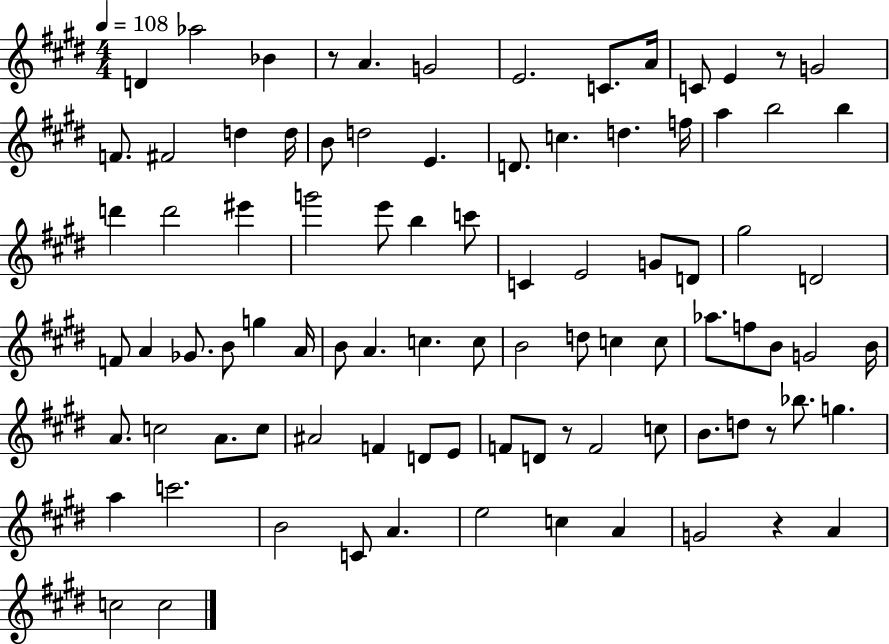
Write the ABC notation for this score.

X:1
T:
M:4/4
L:1/8
Q:1/4=108
K:E
=D2 _a4 _B2 | z A3 =G4 | E6 =C3/2 A/2 | =C E2 z =G4 |
=F3/2 ^F4 =d2 =d/2 | B =d4 E3 | =D3/2 =c3 =d3 =f/2 | a2 b4 b2 |
=d'2 =d'4 ^e'2 | =g'4 e' b2 =c' | =C2 E4 =G =D | g4 =D4 |
=F A2 _G3/2 B =g2 A/2 | B A3 =c3 =c | B4 =d =c2 =c | _a3/2 =f B =G4 B/2 |
A3/2 =c4 A3/2 =c | ^A4 =F2 =D E | =F =D z =F4 =c | B3/2 =d z _b3/2 =g3 |
a2 =c'6 | B4 =C A3 | e4 =c2 A2 | =G4 z2 A2 |
=c4 =c4 |]